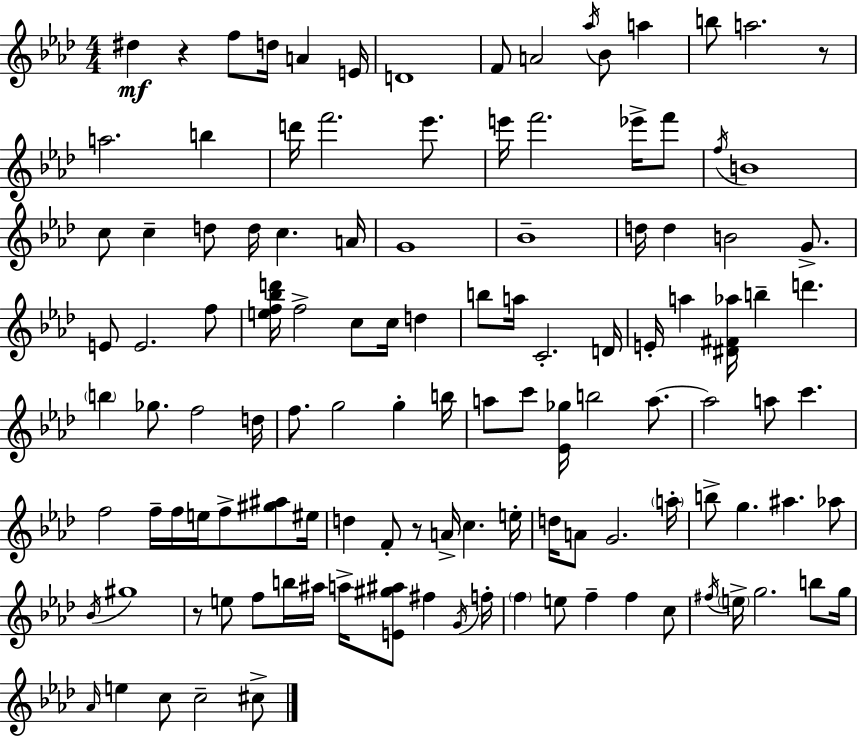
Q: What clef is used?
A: treble